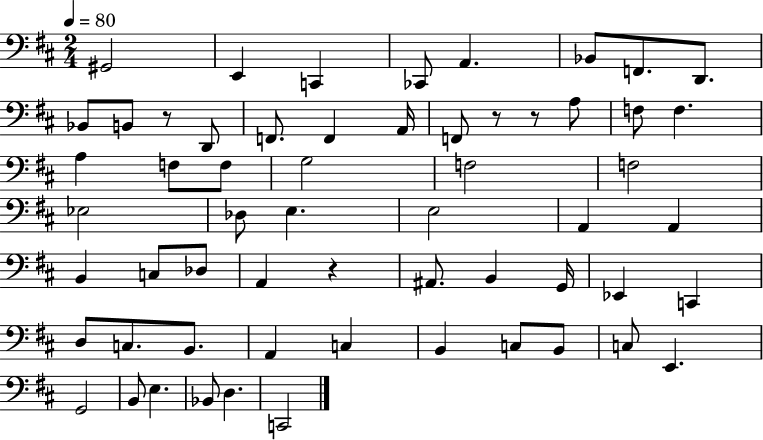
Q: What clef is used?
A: bass